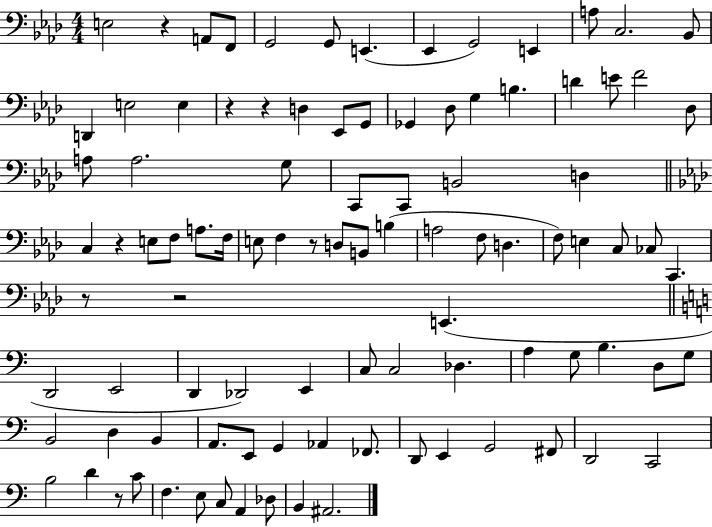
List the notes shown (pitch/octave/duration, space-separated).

E3/h R/q A2/e F2/e G2/h G2/e E2/q. Eb2/q G2/h E2/q A3/e C3/h. Bb2/e D2/q E3/h E3/q R/q R/q D3/q Eb2/e G2/e Gb2/q Db3/e G3/q B3/q. D4/q E4/e F4/h Db3/e A3/e A3/h. G3/e C2/e C2/e B2/h D3/q C3/q R/q E3/e F3/e A3/e. F3/s E3/e F3/q R/e D3/e B2/e B3/q A3/h F3/e D3/q. F3/e E3/q C3/e Cb3/e C2/q. R/e R/h E2/q. D2/h E2/h D2/q Db2/h E2/q C3/e C3/h Db3/q. A3/q G3/e B3/q. D3/e G3/e B2/h D3/q B2/q A2/e. E2/e G2/q Ab2/q Fb2/e. D2/e E2/q G2/h F#2/e D2/h C2/h B3/h D4/q R/e C4/e F3/q. E3/e C3/e A2/q Db3/e B2/q A#2/h.